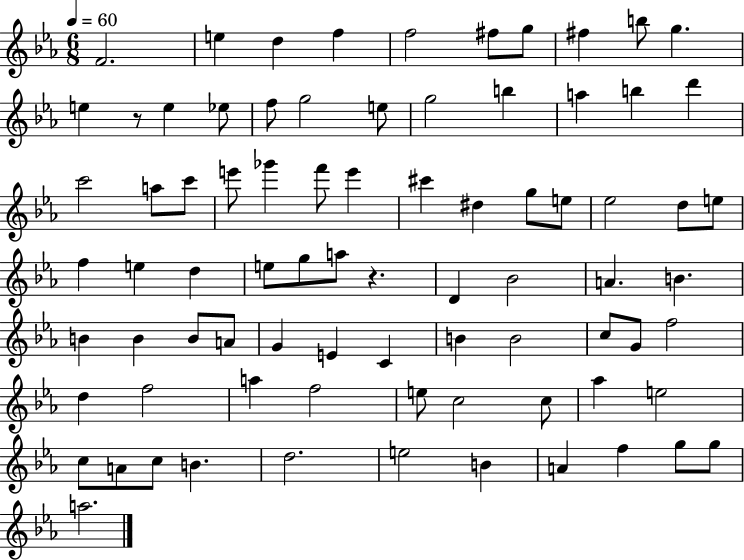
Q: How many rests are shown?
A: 2